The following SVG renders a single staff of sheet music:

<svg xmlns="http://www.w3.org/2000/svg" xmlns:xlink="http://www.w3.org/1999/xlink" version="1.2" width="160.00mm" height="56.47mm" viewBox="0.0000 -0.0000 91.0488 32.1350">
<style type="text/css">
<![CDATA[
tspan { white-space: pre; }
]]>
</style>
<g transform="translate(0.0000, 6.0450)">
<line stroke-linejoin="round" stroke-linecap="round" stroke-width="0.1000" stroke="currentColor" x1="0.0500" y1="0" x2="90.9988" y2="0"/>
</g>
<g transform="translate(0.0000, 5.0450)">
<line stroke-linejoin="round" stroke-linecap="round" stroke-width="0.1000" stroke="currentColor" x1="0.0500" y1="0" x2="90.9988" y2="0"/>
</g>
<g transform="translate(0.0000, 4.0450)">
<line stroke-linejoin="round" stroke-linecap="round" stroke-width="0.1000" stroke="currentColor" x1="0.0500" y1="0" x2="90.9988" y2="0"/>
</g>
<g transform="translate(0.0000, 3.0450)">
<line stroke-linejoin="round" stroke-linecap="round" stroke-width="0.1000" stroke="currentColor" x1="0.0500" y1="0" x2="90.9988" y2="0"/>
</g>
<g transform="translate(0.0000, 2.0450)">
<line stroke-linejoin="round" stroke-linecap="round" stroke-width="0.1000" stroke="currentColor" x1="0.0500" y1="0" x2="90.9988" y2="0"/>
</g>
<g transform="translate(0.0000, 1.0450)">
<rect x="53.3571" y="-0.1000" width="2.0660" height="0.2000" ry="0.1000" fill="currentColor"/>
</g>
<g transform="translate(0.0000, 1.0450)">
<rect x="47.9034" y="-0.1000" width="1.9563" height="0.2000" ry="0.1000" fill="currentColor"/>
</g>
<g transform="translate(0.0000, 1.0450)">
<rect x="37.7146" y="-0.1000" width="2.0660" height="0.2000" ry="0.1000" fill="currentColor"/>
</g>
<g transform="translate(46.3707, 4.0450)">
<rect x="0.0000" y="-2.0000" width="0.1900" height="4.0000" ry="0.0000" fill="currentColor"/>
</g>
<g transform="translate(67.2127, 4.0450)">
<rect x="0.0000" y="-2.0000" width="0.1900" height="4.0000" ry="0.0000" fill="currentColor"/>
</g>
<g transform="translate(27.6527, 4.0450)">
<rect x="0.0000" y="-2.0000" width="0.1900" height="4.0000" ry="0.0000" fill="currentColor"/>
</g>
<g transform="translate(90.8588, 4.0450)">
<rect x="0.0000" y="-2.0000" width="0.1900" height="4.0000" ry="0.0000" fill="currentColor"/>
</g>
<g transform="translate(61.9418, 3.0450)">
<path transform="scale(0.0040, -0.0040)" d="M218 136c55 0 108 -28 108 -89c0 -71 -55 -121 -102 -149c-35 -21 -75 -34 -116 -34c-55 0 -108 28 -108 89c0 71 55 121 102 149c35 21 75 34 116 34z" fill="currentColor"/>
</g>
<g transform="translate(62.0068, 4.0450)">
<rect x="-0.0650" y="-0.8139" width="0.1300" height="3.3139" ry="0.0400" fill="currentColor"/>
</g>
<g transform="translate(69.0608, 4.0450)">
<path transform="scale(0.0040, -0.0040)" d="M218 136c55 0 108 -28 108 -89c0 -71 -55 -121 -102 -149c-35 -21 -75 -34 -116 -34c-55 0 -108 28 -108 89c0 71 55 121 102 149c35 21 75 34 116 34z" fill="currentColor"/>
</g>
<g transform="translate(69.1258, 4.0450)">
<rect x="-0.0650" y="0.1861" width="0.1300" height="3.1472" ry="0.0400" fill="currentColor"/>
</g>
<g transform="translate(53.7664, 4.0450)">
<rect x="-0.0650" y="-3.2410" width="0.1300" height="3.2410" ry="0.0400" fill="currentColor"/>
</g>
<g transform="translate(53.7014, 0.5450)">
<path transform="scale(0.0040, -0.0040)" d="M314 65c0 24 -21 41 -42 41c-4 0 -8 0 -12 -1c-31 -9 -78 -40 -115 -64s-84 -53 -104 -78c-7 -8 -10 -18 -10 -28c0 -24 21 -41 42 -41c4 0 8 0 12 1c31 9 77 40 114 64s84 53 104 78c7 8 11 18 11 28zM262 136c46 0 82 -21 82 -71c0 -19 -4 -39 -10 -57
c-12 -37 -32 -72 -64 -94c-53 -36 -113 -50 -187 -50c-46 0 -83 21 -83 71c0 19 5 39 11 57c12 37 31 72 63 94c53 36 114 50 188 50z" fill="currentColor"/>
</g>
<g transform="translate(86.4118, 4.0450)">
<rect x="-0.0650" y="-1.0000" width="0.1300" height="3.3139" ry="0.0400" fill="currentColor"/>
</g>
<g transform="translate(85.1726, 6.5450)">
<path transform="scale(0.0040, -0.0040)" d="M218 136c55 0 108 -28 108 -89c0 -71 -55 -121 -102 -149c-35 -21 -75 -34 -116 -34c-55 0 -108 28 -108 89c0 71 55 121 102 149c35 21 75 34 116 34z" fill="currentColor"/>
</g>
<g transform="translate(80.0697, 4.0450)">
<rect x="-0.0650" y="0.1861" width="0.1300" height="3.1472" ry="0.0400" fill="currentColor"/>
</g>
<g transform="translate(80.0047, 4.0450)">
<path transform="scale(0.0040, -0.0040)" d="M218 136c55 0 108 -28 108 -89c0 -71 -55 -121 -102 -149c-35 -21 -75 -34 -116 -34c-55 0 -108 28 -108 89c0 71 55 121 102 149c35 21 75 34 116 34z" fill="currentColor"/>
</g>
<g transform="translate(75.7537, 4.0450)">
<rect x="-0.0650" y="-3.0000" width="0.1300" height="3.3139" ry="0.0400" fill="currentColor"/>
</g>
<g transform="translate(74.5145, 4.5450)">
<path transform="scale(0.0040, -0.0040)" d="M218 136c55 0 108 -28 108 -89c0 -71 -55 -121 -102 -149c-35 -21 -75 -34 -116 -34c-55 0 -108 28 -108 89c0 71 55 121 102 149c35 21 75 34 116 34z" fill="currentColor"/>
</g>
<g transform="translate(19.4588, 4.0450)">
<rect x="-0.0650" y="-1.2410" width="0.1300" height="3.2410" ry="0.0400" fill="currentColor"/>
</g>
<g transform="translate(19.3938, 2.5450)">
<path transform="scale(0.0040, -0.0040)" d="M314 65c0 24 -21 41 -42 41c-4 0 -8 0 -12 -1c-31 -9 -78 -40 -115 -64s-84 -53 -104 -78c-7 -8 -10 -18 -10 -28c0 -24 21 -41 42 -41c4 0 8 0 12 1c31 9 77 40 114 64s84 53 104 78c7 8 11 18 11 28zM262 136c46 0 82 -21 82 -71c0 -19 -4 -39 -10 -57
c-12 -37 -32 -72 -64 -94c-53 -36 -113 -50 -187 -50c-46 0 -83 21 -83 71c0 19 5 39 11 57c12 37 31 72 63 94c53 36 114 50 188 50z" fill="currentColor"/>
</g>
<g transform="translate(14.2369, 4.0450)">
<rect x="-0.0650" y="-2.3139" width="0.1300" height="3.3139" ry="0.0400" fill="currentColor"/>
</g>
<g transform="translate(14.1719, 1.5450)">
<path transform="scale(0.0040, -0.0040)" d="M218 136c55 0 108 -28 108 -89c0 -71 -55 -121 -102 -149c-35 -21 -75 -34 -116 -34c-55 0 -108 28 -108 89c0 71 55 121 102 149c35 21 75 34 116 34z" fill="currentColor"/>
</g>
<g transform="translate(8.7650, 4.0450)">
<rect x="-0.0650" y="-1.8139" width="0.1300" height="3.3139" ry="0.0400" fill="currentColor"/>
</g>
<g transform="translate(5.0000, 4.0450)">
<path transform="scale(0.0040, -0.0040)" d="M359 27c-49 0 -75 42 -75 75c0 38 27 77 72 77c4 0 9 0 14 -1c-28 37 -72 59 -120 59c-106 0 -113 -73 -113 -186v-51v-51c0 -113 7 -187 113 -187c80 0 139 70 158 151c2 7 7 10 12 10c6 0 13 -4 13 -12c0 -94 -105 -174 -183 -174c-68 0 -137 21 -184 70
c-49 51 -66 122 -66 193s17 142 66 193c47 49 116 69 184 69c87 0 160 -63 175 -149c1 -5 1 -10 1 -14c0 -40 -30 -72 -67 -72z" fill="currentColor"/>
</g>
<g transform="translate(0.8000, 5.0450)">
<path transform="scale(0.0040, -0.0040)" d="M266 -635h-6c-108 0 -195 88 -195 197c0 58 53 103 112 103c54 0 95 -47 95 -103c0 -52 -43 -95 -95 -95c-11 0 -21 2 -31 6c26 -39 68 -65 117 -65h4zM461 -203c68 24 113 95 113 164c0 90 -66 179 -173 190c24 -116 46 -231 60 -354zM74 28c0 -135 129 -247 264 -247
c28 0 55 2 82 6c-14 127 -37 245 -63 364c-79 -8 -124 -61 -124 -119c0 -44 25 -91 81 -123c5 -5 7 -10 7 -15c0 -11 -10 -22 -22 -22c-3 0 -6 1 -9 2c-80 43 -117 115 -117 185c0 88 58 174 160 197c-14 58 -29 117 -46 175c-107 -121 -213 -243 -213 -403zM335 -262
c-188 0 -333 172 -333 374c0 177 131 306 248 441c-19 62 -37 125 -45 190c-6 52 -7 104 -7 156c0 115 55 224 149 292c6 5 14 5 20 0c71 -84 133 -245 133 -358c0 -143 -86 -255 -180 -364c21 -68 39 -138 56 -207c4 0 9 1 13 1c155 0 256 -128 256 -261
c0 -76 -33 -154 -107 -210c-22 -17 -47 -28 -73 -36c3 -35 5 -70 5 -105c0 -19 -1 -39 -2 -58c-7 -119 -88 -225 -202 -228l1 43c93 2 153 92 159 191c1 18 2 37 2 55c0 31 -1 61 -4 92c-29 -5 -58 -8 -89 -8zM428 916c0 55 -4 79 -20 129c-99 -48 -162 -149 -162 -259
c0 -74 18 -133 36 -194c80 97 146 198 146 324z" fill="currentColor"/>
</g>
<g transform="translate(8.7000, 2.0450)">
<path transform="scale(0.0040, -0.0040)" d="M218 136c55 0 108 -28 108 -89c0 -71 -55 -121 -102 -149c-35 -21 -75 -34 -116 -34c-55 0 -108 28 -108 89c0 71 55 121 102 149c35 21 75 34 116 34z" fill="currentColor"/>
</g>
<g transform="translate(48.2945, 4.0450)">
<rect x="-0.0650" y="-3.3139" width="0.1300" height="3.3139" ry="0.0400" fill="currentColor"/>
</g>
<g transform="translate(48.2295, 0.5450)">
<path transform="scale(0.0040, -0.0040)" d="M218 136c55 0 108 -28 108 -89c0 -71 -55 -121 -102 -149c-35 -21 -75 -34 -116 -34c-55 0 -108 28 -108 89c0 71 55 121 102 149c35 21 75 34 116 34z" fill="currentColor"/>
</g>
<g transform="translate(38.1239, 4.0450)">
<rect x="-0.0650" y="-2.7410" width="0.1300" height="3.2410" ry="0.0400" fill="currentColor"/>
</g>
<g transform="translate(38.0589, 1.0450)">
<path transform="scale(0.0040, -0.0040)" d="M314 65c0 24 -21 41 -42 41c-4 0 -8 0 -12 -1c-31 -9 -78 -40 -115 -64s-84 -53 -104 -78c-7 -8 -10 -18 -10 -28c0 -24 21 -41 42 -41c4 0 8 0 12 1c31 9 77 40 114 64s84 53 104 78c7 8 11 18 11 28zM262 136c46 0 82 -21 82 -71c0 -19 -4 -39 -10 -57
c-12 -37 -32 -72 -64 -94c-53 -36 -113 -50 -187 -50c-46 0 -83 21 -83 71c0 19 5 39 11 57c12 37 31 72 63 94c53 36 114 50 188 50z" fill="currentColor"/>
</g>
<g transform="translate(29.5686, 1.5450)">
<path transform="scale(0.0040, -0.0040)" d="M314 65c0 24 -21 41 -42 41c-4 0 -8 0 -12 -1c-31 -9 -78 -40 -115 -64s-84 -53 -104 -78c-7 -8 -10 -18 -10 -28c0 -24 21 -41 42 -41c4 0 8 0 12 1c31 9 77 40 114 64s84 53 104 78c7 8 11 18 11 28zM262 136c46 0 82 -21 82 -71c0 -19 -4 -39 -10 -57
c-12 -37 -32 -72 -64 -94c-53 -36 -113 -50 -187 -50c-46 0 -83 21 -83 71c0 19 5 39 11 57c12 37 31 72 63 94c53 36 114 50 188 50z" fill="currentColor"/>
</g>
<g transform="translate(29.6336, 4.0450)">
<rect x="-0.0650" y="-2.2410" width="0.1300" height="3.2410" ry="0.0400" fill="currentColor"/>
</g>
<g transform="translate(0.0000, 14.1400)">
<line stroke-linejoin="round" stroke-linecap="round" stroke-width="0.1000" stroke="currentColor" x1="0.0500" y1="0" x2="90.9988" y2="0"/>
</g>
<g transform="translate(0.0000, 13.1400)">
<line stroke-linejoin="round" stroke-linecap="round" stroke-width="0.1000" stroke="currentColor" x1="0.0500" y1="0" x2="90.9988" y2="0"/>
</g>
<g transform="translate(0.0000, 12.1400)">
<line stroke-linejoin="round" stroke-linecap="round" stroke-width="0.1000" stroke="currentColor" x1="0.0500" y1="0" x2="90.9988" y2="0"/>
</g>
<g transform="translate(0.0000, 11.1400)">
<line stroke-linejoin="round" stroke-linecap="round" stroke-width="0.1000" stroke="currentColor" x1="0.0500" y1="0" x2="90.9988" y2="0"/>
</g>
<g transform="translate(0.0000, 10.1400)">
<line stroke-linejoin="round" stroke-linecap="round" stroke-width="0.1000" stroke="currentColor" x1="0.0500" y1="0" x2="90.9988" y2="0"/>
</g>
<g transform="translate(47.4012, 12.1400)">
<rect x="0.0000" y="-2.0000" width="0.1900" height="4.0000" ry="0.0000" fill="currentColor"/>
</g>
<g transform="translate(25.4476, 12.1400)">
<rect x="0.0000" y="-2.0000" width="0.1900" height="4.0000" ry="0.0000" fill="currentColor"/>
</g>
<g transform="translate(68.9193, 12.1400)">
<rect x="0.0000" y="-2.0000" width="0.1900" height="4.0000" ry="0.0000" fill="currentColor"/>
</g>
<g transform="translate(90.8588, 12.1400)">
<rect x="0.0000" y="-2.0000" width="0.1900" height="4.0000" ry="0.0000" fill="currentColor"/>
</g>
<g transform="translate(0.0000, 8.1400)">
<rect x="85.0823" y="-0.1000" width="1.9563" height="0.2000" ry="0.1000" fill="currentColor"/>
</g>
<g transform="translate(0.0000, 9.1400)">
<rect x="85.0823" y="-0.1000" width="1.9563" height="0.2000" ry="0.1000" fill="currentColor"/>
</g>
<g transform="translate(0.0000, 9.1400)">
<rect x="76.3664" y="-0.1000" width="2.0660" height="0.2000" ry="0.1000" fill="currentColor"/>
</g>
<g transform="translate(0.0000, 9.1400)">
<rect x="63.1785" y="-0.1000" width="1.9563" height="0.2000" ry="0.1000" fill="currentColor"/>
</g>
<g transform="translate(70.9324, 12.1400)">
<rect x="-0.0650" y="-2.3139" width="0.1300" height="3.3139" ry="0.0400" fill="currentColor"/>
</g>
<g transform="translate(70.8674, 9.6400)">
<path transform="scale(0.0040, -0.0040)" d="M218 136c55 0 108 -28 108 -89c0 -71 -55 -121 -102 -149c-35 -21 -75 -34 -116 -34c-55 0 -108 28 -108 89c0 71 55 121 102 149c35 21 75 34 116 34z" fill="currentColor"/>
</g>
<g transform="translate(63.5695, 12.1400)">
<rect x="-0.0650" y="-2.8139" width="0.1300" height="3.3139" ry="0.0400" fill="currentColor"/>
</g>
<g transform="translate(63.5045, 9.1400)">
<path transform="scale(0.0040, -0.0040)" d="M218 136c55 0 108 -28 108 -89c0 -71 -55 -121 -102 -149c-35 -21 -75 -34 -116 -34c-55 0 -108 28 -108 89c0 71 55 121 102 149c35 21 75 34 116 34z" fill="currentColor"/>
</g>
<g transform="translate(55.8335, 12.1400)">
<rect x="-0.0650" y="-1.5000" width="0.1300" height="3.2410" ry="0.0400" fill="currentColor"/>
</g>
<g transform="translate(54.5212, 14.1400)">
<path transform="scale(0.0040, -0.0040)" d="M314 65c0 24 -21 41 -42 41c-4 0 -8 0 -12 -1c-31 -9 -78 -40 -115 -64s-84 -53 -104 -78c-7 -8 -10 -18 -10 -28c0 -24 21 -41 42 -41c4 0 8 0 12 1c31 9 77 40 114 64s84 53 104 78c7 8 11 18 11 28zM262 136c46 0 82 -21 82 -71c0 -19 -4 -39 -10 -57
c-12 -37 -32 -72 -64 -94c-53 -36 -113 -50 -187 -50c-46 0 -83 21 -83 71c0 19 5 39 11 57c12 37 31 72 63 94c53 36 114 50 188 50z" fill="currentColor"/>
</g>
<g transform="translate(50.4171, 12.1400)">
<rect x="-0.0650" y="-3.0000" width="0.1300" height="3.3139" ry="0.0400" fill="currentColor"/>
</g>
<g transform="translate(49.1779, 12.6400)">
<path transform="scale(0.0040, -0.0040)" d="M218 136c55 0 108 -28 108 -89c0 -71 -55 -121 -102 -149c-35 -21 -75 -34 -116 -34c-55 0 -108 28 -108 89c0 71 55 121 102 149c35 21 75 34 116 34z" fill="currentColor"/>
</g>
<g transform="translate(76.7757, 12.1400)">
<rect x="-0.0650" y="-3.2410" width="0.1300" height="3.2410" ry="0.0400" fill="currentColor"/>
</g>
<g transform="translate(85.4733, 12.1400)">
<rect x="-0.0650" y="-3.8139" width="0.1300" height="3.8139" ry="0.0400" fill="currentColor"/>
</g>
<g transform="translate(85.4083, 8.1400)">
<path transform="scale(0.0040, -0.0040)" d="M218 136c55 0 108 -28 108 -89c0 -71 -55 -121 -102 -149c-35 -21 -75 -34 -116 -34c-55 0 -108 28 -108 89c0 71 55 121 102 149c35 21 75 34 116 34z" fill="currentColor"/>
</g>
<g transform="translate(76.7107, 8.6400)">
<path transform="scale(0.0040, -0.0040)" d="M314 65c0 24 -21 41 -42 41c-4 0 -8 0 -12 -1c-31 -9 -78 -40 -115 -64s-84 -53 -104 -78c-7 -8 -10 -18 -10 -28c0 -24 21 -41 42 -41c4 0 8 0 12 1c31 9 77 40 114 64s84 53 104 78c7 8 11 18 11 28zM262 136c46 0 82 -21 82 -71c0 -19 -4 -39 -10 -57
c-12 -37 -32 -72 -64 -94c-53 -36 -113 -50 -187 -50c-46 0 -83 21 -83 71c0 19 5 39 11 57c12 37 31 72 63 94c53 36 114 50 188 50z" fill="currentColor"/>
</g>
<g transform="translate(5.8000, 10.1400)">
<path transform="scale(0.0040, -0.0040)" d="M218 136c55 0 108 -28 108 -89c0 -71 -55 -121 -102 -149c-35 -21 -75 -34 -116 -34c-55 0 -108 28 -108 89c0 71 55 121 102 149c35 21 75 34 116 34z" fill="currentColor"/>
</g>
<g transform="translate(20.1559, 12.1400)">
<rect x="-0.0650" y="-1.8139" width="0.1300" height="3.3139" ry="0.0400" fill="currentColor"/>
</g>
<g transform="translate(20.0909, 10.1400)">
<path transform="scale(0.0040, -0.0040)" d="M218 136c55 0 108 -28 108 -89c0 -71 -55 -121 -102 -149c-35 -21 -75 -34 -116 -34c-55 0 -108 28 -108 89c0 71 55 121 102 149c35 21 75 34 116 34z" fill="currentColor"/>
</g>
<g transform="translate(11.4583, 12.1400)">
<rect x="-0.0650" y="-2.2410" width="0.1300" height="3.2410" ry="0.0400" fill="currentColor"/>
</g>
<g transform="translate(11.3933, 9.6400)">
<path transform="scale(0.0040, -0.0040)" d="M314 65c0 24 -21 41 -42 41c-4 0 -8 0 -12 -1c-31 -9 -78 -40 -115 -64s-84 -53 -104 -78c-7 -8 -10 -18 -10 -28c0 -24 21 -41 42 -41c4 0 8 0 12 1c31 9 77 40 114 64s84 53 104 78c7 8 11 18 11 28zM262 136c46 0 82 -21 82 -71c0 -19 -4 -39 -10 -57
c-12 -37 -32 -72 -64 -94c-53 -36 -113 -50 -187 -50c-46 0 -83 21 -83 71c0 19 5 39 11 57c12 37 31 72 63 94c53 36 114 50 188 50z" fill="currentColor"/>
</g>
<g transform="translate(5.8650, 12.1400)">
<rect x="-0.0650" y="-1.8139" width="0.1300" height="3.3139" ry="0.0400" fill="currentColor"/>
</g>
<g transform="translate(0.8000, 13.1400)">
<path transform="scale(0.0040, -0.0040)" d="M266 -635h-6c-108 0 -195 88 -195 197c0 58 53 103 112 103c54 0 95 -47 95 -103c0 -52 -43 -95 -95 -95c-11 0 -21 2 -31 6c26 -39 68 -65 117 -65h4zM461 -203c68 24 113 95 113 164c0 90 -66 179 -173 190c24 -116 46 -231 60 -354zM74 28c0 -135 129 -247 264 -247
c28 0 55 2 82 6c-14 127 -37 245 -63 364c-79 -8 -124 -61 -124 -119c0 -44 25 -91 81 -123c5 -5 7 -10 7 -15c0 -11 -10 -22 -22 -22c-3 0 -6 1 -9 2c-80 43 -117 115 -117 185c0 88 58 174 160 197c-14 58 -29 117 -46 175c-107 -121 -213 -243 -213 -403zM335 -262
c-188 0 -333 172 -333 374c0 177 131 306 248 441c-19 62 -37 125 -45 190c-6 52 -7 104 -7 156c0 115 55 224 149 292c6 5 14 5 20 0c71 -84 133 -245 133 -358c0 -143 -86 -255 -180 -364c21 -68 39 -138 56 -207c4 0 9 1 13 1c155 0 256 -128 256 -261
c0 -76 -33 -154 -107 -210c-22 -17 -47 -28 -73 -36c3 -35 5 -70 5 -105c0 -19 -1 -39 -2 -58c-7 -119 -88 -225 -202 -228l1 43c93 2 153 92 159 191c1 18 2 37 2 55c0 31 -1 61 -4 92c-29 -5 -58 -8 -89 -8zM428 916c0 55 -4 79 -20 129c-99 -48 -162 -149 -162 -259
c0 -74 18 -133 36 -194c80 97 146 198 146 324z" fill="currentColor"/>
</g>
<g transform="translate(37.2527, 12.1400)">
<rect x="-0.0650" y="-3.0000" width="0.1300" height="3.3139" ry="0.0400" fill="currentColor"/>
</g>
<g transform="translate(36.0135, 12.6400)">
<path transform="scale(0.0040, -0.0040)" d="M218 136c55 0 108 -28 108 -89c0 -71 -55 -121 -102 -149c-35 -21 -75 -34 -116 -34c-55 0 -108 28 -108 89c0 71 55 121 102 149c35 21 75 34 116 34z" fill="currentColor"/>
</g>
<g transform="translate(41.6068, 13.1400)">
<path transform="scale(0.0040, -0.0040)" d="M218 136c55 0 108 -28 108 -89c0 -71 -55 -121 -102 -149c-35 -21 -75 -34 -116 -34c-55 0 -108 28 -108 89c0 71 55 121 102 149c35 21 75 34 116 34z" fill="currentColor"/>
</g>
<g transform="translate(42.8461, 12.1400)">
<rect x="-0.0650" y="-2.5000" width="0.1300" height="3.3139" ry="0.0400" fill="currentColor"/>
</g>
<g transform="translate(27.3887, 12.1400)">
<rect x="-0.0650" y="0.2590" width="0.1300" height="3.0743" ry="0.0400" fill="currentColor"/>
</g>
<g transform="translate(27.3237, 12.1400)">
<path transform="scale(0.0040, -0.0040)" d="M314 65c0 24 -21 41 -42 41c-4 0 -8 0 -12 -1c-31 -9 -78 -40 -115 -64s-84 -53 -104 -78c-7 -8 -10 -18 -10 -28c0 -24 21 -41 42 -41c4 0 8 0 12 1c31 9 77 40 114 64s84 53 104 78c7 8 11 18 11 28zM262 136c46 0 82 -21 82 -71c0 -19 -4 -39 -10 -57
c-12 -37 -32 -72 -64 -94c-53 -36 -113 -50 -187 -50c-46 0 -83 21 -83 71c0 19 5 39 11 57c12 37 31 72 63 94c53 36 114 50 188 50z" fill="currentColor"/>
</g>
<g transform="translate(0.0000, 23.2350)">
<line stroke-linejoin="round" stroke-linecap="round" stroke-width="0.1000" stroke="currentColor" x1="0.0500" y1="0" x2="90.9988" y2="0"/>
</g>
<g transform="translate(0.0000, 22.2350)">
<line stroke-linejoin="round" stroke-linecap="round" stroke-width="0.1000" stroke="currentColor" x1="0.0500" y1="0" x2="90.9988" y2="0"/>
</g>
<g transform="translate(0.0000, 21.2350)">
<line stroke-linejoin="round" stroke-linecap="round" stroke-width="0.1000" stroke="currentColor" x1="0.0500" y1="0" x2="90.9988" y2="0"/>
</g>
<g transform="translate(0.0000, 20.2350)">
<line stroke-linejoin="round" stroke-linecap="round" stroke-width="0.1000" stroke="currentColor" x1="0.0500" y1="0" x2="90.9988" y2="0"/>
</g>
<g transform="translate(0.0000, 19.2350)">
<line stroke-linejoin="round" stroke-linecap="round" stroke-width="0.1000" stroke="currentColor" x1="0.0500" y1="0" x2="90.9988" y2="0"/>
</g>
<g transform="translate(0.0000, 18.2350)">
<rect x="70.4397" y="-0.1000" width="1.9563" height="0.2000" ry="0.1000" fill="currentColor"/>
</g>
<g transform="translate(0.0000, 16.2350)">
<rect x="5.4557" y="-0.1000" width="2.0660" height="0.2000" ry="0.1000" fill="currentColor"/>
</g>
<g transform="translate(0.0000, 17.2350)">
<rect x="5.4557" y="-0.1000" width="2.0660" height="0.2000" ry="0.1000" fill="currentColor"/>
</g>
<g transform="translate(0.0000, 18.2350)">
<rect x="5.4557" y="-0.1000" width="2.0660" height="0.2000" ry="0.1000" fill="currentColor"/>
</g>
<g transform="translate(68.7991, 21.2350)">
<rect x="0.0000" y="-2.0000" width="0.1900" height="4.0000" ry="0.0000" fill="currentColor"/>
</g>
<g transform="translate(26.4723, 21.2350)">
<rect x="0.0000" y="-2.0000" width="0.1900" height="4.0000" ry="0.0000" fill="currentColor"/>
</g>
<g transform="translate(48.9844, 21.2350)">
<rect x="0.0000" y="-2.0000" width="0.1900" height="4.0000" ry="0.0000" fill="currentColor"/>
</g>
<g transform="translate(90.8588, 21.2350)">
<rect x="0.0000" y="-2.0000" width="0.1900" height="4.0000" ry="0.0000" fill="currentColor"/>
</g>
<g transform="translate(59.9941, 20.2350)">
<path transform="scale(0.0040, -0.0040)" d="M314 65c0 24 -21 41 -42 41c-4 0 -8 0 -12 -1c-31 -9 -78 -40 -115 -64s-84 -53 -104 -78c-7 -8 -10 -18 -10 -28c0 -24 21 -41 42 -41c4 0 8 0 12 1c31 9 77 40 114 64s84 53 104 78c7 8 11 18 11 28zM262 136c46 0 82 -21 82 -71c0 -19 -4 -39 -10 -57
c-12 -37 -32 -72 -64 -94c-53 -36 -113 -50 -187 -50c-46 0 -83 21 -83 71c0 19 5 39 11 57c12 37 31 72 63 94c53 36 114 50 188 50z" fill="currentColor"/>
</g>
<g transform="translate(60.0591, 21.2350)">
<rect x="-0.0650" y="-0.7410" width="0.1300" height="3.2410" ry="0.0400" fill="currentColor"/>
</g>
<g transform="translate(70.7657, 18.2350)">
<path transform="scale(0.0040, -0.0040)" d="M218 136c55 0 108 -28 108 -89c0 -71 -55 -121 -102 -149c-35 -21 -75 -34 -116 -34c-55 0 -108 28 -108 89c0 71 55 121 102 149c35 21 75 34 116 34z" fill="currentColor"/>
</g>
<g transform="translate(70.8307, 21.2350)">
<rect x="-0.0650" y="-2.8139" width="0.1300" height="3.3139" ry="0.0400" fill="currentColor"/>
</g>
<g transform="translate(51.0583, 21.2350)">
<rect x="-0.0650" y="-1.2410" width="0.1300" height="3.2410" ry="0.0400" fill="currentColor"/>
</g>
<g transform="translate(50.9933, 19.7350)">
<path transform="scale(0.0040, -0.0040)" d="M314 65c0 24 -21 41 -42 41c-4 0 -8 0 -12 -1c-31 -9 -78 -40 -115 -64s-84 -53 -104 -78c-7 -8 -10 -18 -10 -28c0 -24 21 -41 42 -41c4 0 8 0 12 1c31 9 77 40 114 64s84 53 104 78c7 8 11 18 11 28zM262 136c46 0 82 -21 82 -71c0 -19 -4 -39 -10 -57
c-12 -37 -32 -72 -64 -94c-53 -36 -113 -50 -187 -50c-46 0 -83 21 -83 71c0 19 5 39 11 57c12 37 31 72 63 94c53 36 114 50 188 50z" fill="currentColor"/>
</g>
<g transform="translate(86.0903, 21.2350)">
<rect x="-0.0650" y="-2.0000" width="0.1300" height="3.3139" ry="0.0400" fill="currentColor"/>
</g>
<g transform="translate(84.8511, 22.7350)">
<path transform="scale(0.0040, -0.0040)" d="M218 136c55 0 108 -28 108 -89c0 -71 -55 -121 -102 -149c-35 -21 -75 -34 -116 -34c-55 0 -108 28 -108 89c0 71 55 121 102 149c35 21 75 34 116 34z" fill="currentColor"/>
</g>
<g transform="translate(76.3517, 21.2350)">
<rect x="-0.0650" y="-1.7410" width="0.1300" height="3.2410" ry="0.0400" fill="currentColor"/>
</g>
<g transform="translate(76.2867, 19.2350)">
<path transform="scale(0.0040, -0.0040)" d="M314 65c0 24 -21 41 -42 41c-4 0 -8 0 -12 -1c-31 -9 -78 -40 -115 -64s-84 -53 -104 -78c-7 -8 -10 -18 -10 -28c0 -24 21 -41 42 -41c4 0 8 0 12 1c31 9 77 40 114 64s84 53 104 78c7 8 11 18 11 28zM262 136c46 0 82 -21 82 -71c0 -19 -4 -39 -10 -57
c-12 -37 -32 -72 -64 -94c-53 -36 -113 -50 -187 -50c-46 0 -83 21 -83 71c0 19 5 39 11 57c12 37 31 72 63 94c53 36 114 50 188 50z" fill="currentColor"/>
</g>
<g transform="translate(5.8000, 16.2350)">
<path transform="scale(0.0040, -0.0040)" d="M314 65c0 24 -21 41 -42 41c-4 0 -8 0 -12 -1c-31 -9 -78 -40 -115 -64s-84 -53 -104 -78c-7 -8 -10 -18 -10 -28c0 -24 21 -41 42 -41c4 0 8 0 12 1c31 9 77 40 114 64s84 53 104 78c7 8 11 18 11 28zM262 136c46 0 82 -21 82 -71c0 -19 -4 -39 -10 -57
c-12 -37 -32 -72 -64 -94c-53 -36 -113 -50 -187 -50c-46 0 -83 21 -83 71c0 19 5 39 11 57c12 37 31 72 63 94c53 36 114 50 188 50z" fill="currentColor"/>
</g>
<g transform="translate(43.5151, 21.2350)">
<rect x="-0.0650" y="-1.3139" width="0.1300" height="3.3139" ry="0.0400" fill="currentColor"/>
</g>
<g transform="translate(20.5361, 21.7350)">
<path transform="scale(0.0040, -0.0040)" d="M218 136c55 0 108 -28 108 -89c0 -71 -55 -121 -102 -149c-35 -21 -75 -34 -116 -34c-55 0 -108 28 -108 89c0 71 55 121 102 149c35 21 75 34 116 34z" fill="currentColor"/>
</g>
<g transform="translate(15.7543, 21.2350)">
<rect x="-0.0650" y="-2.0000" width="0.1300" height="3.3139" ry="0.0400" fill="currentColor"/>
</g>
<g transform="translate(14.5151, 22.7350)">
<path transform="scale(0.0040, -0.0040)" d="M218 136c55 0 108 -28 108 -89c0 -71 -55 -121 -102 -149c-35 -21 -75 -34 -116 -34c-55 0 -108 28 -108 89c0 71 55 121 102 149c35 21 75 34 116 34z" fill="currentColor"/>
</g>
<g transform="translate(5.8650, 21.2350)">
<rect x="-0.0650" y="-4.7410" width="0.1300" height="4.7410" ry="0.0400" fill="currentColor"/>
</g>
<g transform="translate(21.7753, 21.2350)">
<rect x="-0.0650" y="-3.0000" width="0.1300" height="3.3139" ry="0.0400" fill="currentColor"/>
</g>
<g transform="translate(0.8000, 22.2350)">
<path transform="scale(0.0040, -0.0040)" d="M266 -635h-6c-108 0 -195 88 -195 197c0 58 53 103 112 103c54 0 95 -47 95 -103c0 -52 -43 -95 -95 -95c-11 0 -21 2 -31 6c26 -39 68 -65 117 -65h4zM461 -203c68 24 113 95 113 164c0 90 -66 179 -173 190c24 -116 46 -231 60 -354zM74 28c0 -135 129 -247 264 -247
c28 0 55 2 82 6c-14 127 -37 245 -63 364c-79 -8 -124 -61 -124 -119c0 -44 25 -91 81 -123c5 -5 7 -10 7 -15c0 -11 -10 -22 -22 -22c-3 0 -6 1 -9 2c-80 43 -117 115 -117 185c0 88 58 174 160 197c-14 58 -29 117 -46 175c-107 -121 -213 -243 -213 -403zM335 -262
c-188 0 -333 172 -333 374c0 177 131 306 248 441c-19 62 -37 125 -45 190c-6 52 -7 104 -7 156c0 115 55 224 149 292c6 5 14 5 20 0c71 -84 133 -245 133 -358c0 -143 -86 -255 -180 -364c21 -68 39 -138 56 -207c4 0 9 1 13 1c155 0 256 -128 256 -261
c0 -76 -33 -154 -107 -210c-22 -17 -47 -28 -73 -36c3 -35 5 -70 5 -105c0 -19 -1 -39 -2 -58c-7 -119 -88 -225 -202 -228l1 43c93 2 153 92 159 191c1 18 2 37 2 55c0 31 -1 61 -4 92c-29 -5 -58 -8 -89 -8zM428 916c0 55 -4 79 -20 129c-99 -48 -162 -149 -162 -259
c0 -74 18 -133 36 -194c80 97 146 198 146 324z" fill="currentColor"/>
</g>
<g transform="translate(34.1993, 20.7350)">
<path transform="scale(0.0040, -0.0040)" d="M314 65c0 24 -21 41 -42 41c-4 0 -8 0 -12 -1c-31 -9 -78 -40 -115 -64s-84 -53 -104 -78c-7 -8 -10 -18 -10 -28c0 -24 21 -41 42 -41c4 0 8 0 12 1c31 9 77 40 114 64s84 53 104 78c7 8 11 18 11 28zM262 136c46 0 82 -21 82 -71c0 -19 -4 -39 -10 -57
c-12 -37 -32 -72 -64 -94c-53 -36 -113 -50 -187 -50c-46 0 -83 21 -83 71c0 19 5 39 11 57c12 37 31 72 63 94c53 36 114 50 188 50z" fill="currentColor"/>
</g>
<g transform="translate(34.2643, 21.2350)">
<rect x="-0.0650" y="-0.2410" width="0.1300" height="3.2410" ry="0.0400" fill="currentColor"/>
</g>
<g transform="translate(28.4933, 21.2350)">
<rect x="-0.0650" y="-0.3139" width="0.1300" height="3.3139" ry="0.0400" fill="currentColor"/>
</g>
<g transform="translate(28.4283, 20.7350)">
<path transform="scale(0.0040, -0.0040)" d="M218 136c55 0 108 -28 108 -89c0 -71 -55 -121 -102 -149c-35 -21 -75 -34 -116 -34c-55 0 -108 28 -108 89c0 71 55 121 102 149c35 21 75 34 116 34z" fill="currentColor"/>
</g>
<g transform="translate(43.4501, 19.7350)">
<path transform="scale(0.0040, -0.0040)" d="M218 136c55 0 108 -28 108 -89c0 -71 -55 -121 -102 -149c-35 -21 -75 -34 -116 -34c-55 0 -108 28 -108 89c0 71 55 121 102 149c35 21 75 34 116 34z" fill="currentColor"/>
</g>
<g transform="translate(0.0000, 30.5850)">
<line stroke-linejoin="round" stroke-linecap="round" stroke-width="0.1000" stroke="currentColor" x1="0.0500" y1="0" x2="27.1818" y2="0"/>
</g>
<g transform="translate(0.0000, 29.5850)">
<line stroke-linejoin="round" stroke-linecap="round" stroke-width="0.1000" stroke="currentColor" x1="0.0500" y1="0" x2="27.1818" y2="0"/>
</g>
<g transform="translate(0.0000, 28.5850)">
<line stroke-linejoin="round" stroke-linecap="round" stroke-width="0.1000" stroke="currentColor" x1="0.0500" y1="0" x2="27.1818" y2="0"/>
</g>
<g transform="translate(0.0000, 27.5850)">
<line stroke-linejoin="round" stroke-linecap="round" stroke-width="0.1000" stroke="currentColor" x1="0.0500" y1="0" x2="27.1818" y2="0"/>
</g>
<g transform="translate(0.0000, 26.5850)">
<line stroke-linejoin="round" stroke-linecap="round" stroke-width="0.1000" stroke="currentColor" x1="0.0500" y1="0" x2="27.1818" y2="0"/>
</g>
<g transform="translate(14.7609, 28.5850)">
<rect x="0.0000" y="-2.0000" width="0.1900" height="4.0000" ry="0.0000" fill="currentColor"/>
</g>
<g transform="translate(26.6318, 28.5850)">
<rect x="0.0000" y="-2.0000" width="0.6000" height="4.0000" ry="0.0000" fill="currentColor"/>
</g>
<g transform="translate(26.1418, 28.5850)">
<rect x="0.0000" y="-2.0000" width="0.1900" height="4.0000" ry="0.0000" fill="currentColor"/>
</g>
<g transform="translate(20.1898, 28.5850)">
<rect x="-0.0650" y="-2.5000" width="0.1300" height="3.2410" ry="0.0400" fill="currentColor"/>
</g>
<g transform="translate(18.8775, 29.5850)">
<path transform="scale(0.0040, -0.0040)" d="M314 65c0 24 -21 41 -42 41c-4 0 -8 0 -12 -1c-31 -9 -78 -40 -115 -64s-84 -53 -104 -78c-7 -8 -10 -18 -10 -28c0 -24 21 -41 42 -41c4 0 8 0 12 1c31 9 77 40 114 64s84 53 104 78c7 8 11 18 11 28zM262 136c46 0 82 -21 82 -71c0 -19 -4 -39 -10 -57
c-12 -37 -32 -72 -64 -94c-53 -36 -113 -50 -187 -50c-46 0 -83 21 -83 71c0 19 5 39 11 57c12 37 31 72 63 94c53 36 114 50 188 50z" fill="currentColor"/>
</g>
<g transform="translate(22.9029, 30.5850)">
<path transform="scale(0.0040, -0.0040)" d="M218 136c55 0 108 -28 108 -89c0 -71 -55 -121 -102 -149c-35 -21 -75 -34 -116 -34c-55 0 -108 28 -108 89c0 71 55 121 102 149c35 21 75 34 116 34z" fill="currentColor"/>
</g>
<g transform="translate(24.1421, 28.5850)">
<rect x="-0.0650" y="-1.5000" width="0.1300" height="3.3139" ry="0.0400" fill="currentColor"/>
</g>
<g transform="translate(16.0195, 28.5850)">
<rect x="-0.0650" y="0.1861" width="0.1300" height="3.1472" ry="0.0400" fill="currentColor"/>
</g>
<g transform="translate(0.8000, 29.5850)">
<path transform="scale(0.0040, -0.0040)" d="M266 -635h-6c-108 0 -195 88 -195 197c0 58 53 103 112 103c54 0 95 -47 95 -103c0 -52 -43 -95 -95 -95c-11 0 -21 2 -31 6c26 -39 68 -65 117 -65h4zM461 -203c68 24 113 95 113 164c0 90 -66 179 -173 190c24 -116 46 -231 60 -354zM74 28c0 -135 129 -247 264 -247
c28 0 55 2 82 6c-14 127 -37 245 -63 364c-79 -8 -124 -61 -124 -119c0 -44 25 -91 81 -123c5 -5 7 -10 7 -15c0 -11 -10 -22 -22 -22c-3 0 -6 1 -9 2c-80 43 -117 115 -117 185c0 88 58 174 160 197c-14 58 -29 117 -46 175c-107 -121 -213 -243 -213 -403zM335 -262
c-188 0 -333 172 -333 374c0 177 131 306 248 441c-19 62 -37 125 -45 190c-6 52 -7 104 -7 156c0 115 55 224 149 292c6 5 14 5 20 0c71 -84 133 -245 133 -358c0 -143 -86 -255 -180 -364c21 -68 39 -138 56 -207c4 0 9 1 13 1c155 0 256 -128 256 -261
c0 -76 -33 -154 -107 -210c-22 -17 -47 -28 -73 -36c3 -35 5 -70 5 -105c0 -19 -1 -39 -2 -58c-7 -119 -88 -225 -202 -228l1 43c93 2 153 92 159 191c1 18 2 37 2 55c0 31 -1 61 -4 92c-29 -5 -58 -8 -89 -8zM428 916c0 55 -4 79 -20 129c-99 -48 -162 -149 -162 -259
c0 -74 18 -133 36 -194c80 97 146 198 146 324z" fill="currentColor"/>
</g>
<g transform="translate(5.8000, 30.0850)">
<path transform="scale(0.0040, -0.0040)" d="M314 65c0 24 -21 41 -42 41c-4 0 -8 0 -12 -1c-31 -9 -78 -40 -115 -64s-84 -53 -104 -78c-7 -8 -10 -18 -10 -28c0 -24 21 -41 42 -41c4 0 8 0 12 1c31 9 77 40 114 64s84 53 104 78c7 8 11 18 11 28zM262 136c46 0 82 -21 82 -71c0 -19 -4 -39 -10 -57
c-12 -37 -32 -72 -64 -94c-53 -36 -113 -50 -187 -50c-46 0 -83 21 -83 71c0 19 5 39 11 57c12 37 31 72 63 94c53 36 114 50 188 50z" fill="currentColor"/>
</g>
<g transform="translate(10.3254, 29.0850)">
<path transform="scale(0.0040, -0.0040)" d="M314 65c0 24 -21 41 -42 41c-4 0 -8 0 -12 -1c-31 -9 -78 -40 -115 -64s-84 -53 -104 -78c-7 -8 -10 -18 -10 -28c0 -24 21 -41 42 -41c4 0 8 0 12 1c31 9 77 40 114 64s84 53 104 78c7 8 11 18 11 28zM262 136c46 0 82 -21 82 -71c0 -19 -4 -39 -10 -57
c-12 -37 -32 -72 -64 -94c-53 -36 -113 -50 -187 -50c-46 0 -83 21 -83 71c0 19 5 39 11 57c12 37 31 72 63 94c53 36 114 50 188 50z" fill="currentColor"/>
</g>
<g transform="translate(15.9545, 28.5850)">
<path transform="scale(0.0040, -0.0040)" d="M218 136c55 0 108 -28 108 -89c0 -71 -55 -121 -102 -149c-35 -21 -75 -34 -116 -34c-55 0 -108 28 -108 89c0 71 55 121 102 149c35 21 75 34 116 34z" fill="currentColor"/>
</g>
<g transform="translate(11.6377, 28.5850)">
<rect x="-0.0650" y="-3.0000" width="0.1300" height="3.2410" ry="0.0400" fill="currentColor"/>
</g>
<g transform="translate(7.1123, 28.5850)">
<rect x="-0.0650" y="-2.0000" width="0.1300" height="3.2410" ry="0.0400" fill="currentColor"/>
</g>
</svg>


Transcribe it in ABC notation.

X:1
T:
M:C
L:1/8
K:C
f2 g2 e4 | g4 a4 | b2 b4 d2 | B2 A2 B2 D2 |
f2 g4 f2 | B4 A2 G2 | A2 E4 a2 | g2 b4 c'2 |
e'4 F2 A2 | c2 c4 e2 | e4 d4 | a2 f4 F2 |
F4 A4 | B2 G4 E2 |]